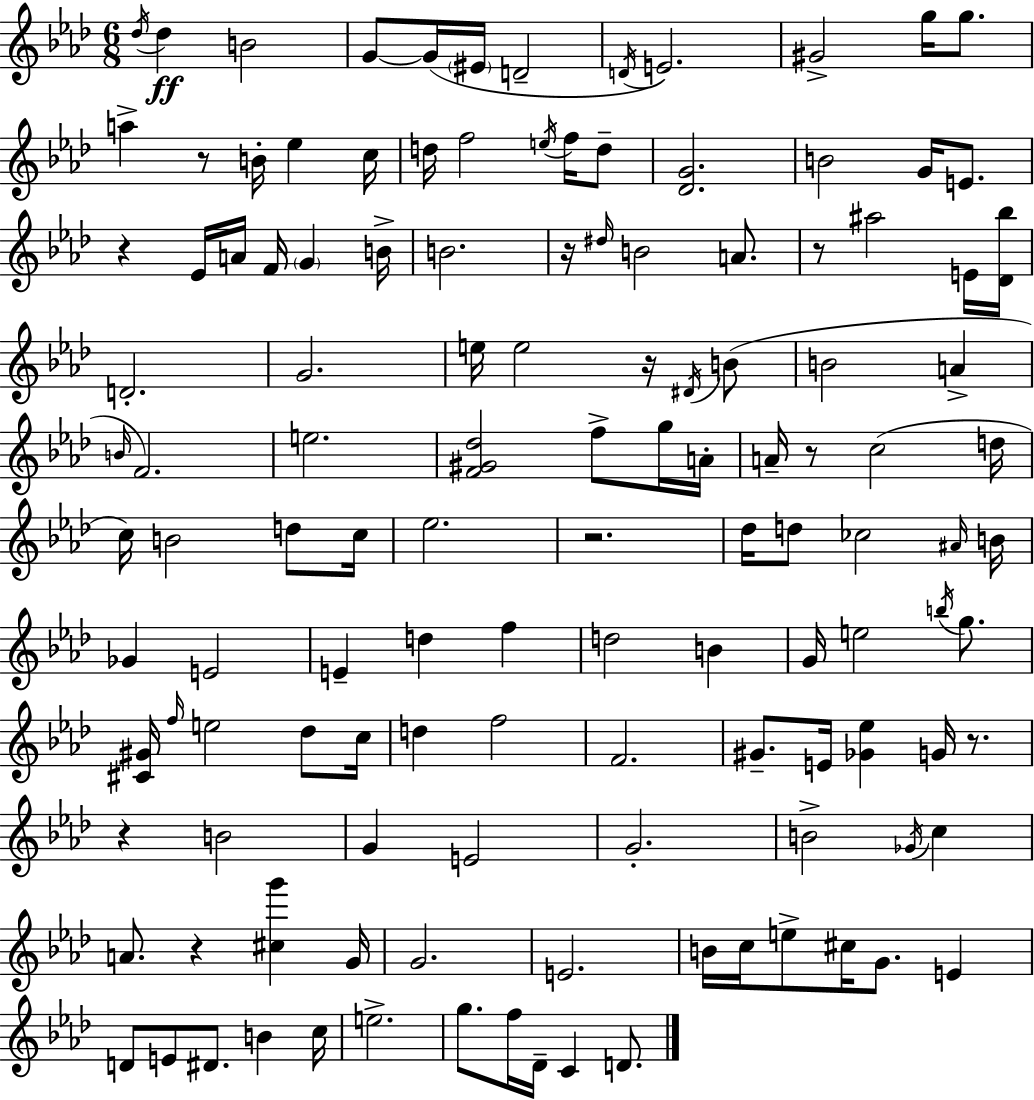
X:1
T:
M:6/8
L:1/8
K:Ab
{/d/2} !ff!d2 =B4 | G- (G/2 ^E/2 !tenuto!=D4 | {/=D/2} =E6) | !accent!^G4 =g/2 =g3/2 |
!accent!=a2 z .=B/2 e2 c/2 | =d/2 f4 {/=e/2} f/2 !tenuto!=d | [DG]6 | =B4 G/2 =E3/2 |
z2 E/2 =A/2 F/2 G2 !accent!=B/2 | =B6 | z/2 {^d/2} =B4 =A3/2 | z ^a4 =E/2 [Db]/2 |
.=D6 | G6 | =e/2 =e4 z/2 {/^D/2} (=B | =B4 !accent!=A2 |
{=B/2} F6) | =e6 | [F^Gd]4 !accent!f =g/2 .=A/2 | !tenuto!=A/2 z (c4 =d/2 |
c/2) =B4 =d c/2 | e6 | z6 | d/2 =d _c4 {^A/2} =B/2 |
_G2 =E4 | !tenuto!=E2 =d2 f2 | =d4 =B2 | G/2 =e4 {/=b/2} g3/2 |
[^C^G]/2 {f/2} =e4 d =c/2 | =d2 f4 | F6 | !tenuto!^G3/2 =E/2 [_G_e]2 =G/2 z3/2 |
z2 =B4 | G2 =E4 | .G6 | !accent!=B4 {/_G/2} c2 |
=A3/2 z2 [^cg']2 G/2 | G6 | =E6 | =B/2 c/2 !accent!=e ^c/2 G3/2 =E2 |
=D =E ^D3/2 =B2 c/2 | !accent!=e6 | g3/2 f/2 !tenuto!D/2 C2 =D3/2 |]